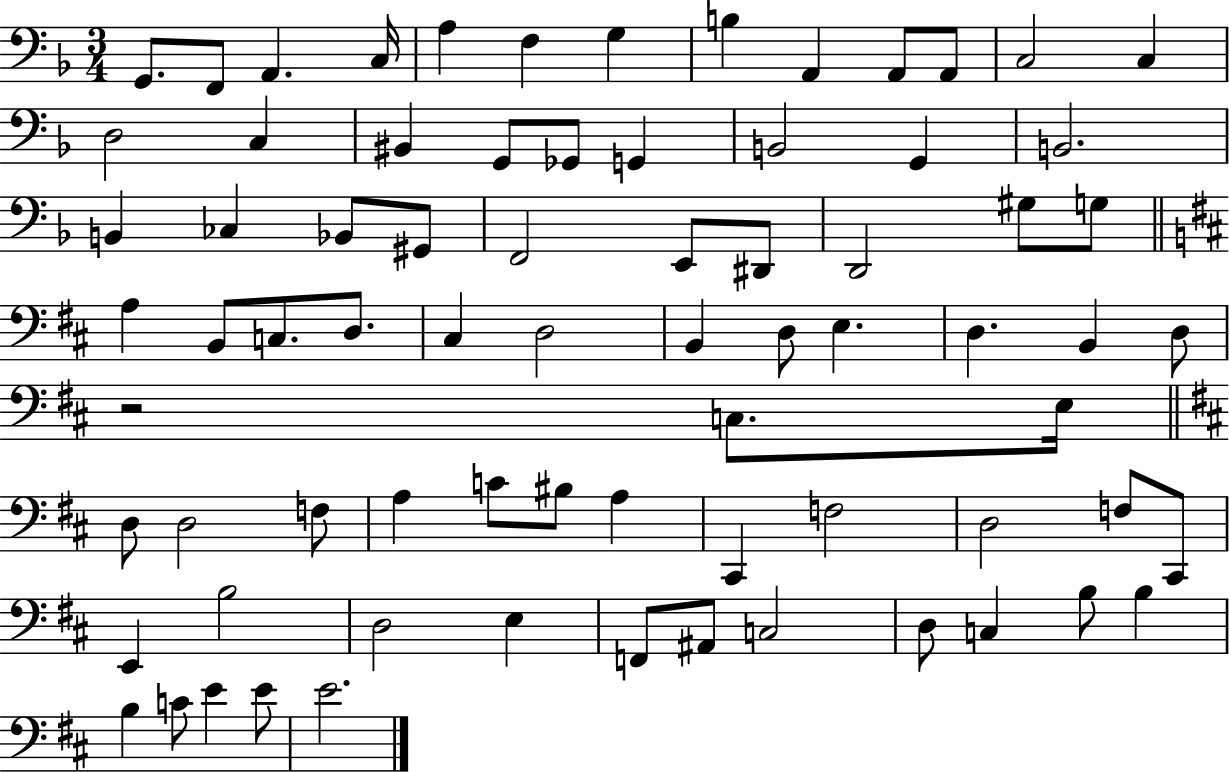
G2/e. F2/e A2/q. C3/s A3/q F3/q G3/q B3/q A2/q A2/e A2/e C3/h C3/q D3/h C3/q B#2/q G2/e Gb2/e G2/q B2/h G2/q B2/h. B2/q Cb3/q Bb2/e G#2/e F2/h E2/e D#2/e D2/h G#3/e G3/e A3/q B2/e C3/e. D3/e. C#3/q D3/h B2/q D3/e E3/q. D3/q. B2/q D3/e R/h C3/e. E3/s D3/e D3/h F3/e A3/q C4/e B#3/e A3/q C#2/q F3/h D3/h F3/e C#2/e E2/q B3/h D3/h E3/q F2/e A#2/e C3/h D3/e C3/q B3/e B3/q B3/q C4/e E4/q E4/e E4/h.